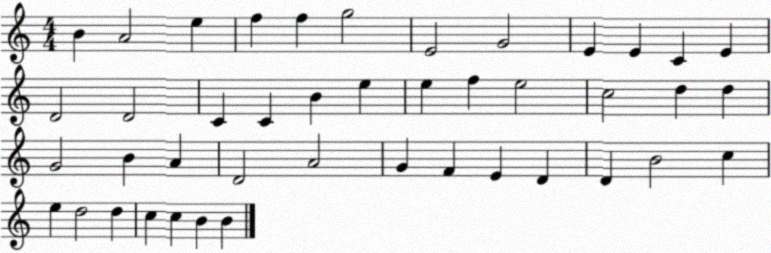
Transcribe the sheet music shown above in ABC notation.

X:1
T:
M:4/4
L:1/8
K:C
B2 A4 e2 | f2 f2 g4 | E4 G4 | E2 E2 C2 E2 |
D4 D4 | C2 C2 B2 e2 | e2 f2 e4 | c4 d2 d2 |
G4 B2 A2 | D4 A4 | G2 F2 E2 D2 | D2 B4 c2 |
e2 d4 d2 | c2 c2 B2 B2 |]